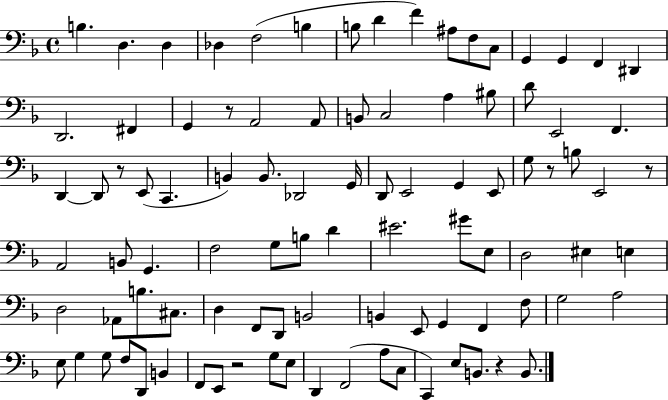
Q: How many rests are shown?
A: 6